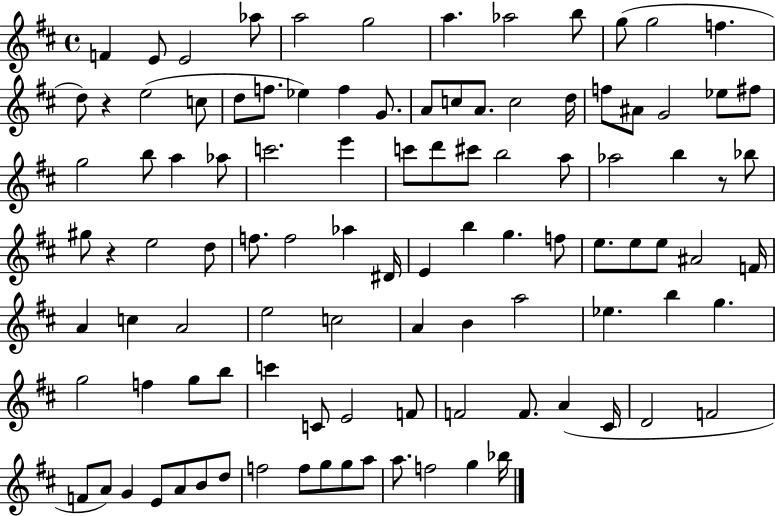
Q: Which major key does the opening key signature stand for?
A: D major